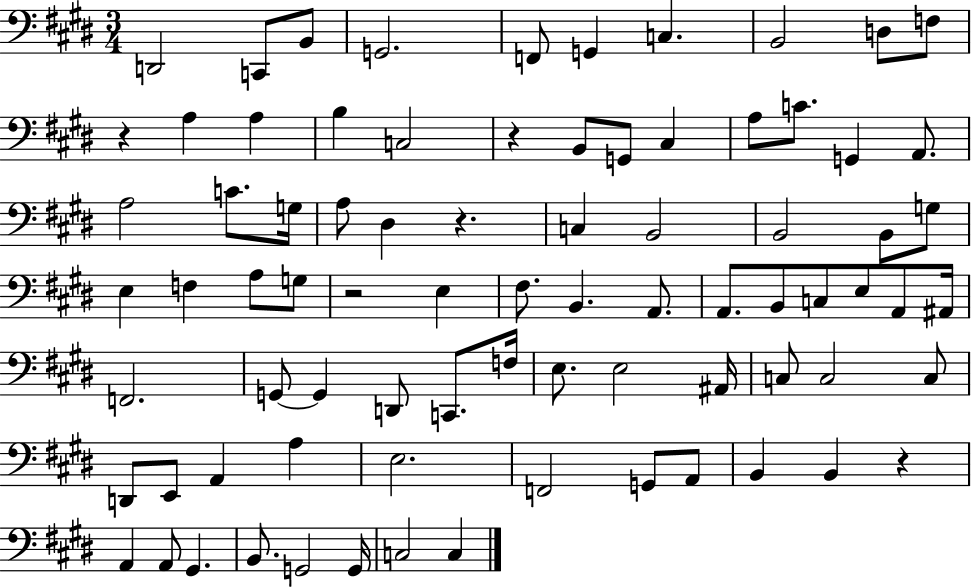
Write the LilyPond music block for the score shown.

{
  \clef bass
  \numericTimeSignature
  \time 3/4
  \key e \major
  d,2 c,8 b,8 | g,2. | f,8 g,4 c4. | b,2 d8 f8 | \break r4 a4 a4 | b4 c2 | r4 b,8 g,8 cis4 | a8 c'8. g,4 a,8. | \break a2 c'8. g16 | a8 dis4 r4. | c4 b,2 | b,2 b,8 g8 | \break e4 f4 a8 g8 | r2 e4 | fis8. b,4. a,8. | a,8. b,8 c8 e8 a,8 ais,16 | \break f,2. | g,8~ g,4 d,8 c,8. f16 | e8. e2 ais,16 | c8 c2 c8 | \break d,8 e,8 a,4 a4 | e2. | f,2 g,8 a,8 | b,4 b,4 r4 | \break a,4 a,8 gis,4. | b,8. g,2 g,16 | c2 c4 | \bar "|."
}